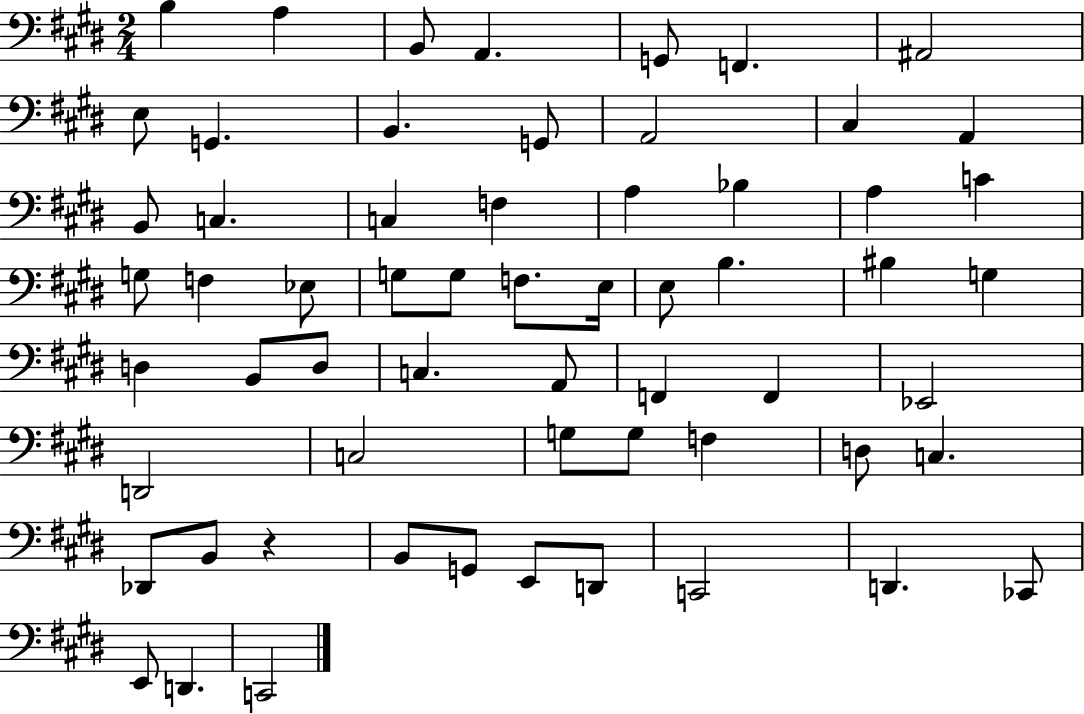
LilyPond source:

{
  \clef bass
  \numericTimeSignature
  \time 2/4
  \key e \major
  b4 a4 | b,8 a,4. | g,8 f,4. | ais,2 | \break e8 g,4. | b,4. g,8 | a,2 | cis4 a,4 | \break b,8 c4. | c4 f4 | a4 bes4 | a4 c'4 | \break g8 f4 ees8 | g8 g8 f8. e16 | e8 b4. | bis4 g4 | \break d4 b,8 d8 | c4. a,8 | f,4 f,4 | ees,2 | \break d,2 | c2 | g8 g8 f4 | d8 c4. | \break des,8 b,8 r4 | b,8 g,8 e,8 d,8 | c,2 | d,4. ces,8 | \break e,8 d,4. | c,2 | \bar "|."
}